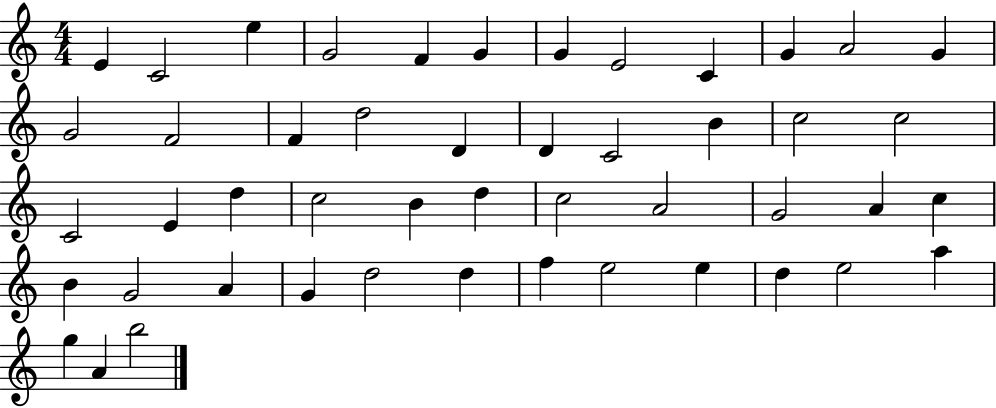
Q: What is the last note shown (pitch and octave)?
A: B5